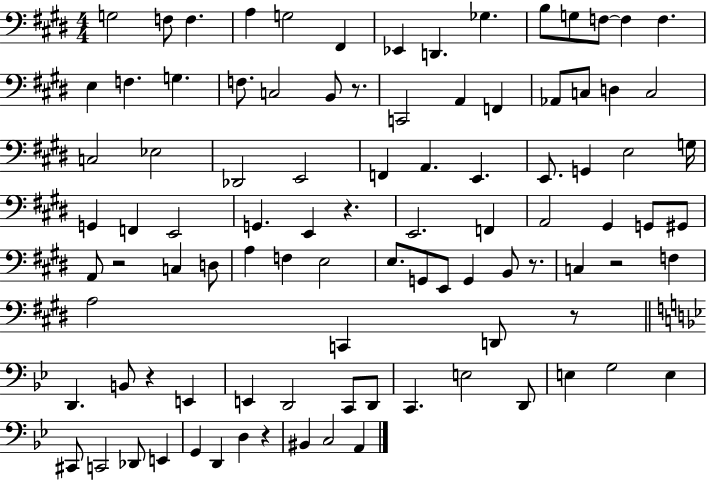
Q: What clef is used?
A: bass